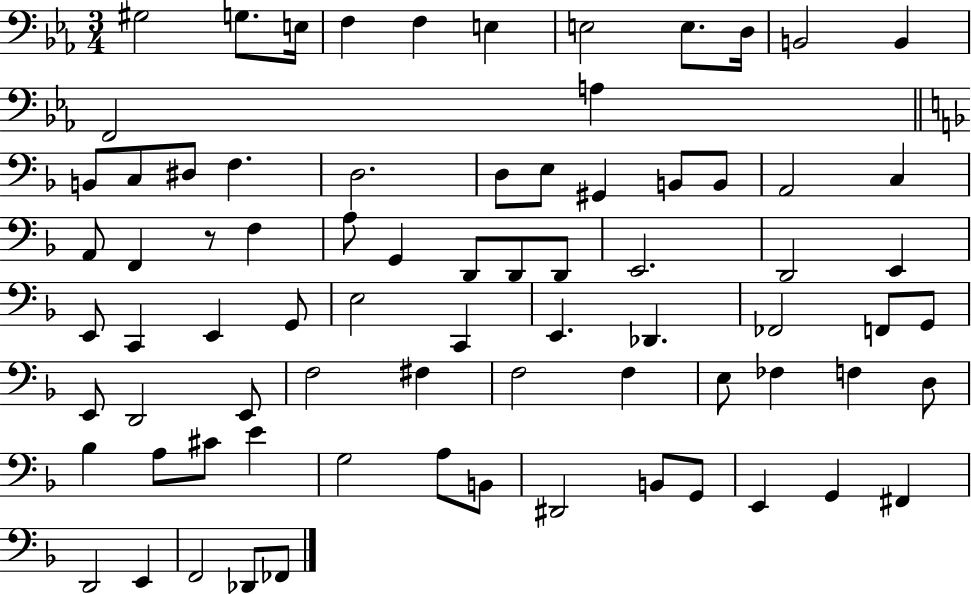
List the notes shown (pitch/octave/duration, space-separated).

G#3/h G3/e. E3/s F3/q F3/q E3/q E3/h E3/e. D3/s B2/h B2/q F2/h A3/q B2/e C3/e D#3/e F3/q. D3/h. D3/e E3/e G#2/q B2/e B2/e A2/h C3/q A2/e F2/q R/e F3/q A3/e G2/q D2/e D2/e D2/e E2/h. D2/h E2/q E2/e C2/q E2/q G2/e E3/h C2/q E2/q. Db2/q. Fb2/h F2/e G2/e E2/e D2/h E2/e F3/h F#3/q F3/h F3/q E3/e Fb3/q F3/q D3/e Bb3/q A3/e C#4/e E4/q G3/h A3/e B2/e D#2/h B2/e G2/e E2/q G2/q F#2/q D2/h E2/q F2/h Db2/e Fb2/e